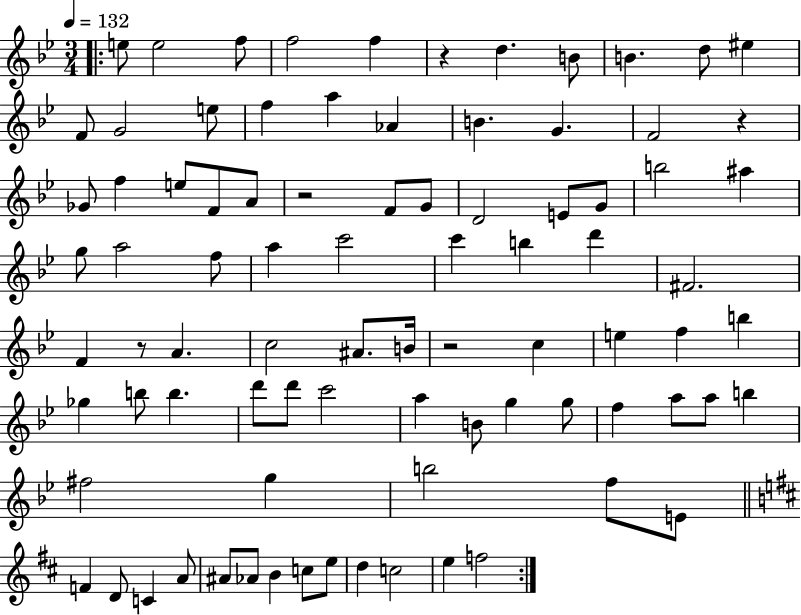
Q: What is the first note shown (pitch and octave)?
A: E5